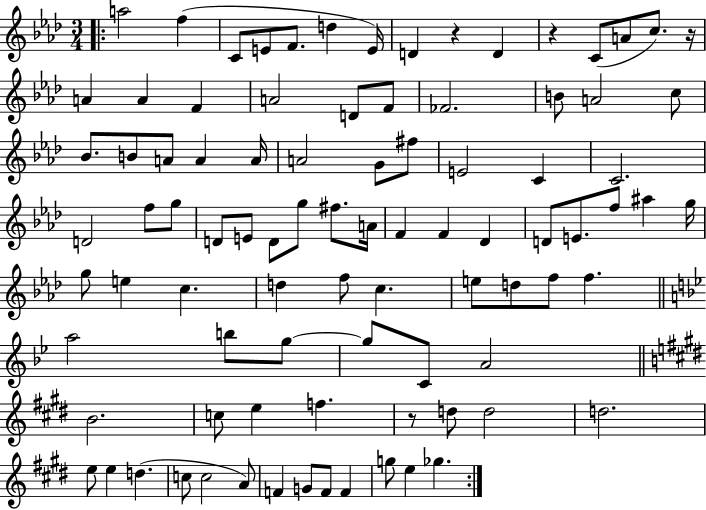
X:1
T:
M:3/4
L:1/8
K:Ab
|: =a4 (f2 | C =E F3/2 =d2 =E/2) | =D2 z2 =D2 | z2 (C =A c3/2) z/2 |
=A2 =A2 F2 | =A4 =D F | _F6 | =B =A4 c |
B3/2 =B =A =A2 =A/2 | =A4 G ^f | =E4 C2 | C6 |
=D4 f g | =D =E =D g ^f3/2 =A/2 | F2 F2 D2 | =D =E3/2 f ^a2 g/2 |
g =e2 c3 | =d2 f c3 | =e =d f f3 ||
K:Bb
a4 =b g- | g C A4 ||
K:E
B6 | =c e2 =f3 | z =d =d4 | =d6 |
e e2 (=d3 | =c =c4 A) | =F2 =G =F =F2 | =g e2 _g3 :|